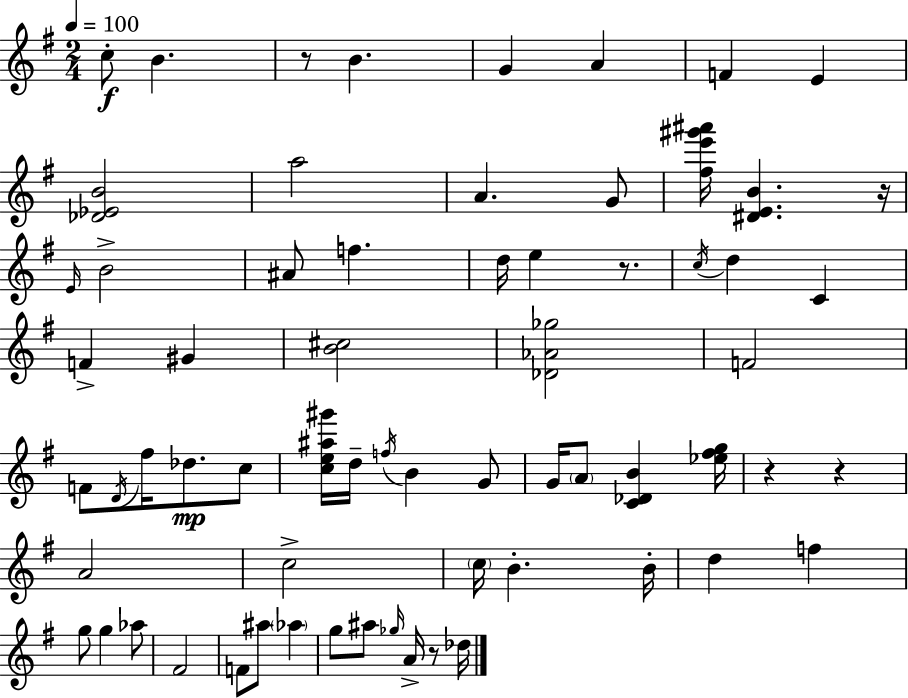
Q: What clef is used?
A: treble